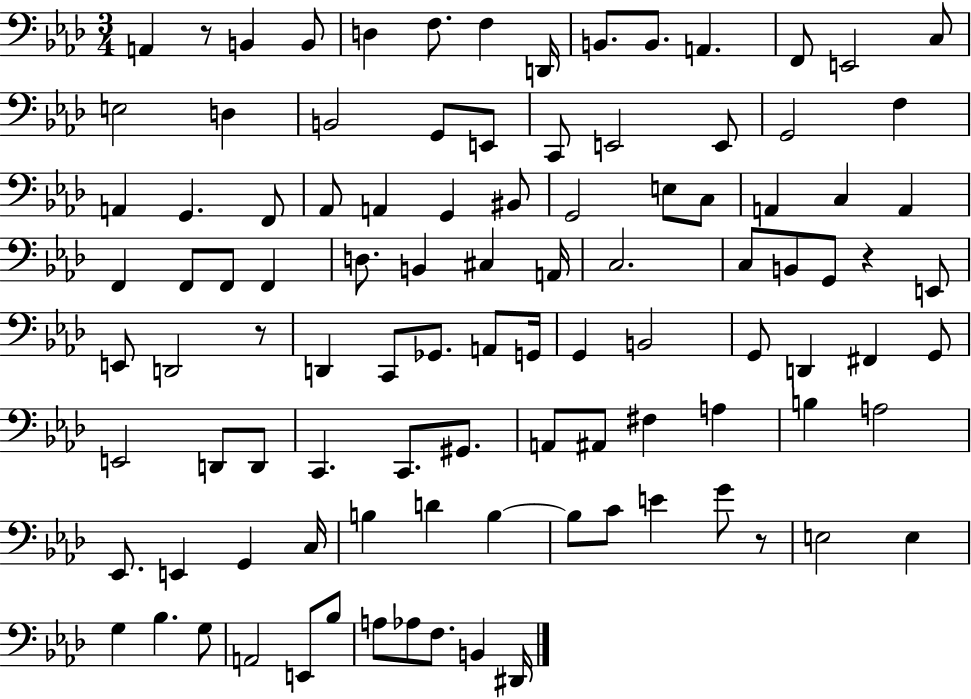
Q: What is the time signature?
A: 3/4